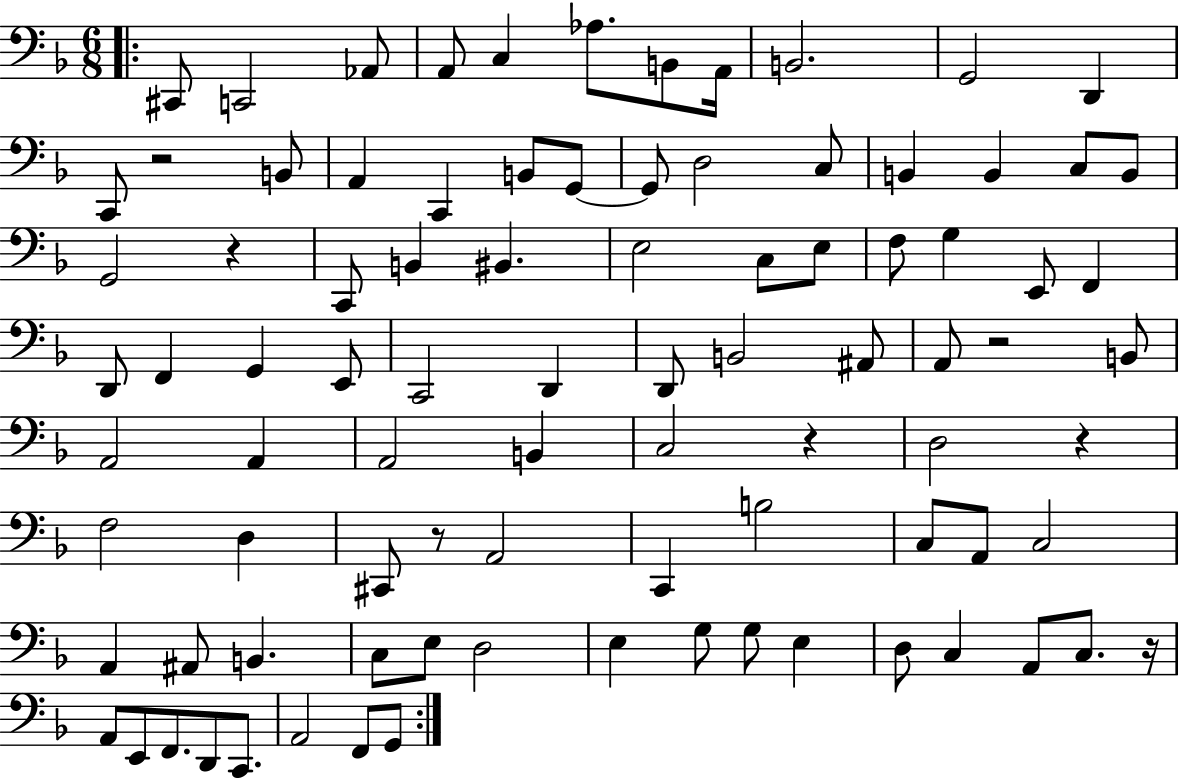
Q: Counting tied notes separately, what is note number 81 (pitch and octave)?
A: A2